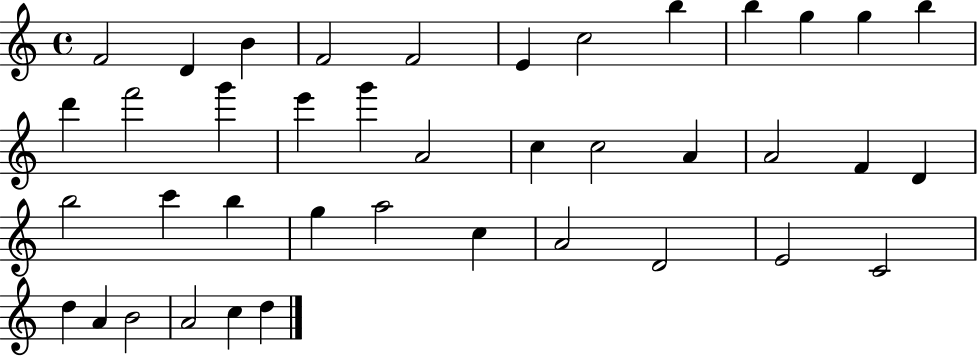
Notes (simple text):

F4/h D4/q B4/q F4/h F4/h E4/q C5/h B5/q B5/q G5/q G5/q B5/q D6/q F6/h G6/q E6/q G6/q A4/h C5/q C5/h A4/q A4/h F4/q D4/q B5/h C6/q B5/q G5/q A5/h C5/q A4/h D4/h E4/h C4/h D5/q A4/q B4/h A4/h C5/q D5/q